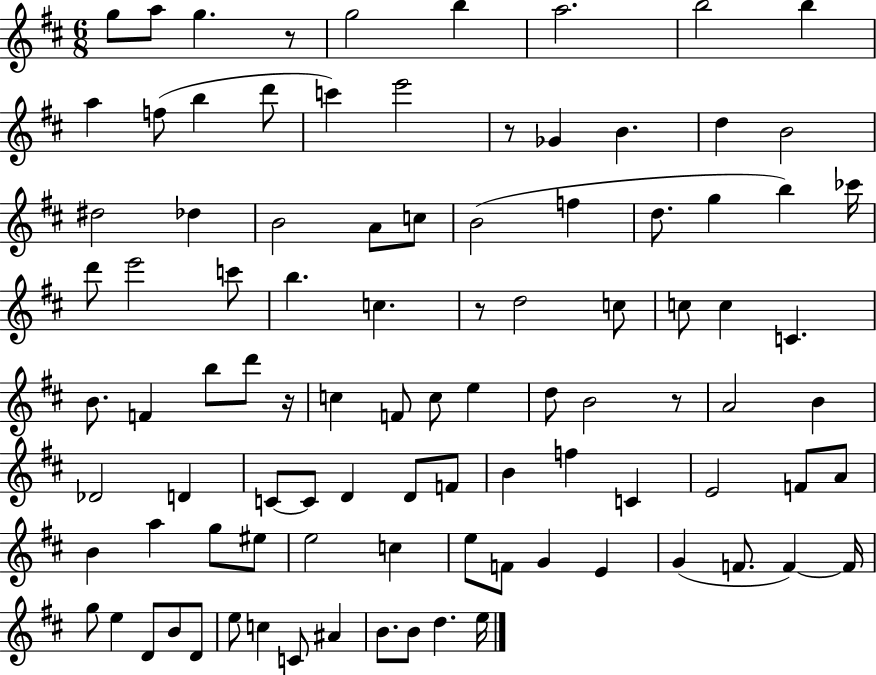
X:1
T:
M:6/8
L:1/8
K:D
g a g3 z | g4 b2 | a6 | b4 b2 |
a2 (=f b2 d' | =c'2) e'4 | z _G2 B3 | d2 B4 |
^d4 _d2 | B4 A =c | (B4 =f2 | d3/2 g2 b2) _c'/2 |
d' e'4 =c' | b3 =c3 | z d4 =c | =c =c2 =C3 |
B3/2 =F2 b d' z/2 | =c2 =F =c e2 | d B4 z | A4 B2 |
_D4 =D2 | =C- =C D2 D =F | B2 =f2 =C2 | E4 =F A |
B2 a2 g ^e | e4 =c2 | e =F G2 E2 | (G2 =F3/2 =F2-) =F/2 |
g e2 D B D | e =c2 =C ^A2 | B3/2 B d3 e/2 |]